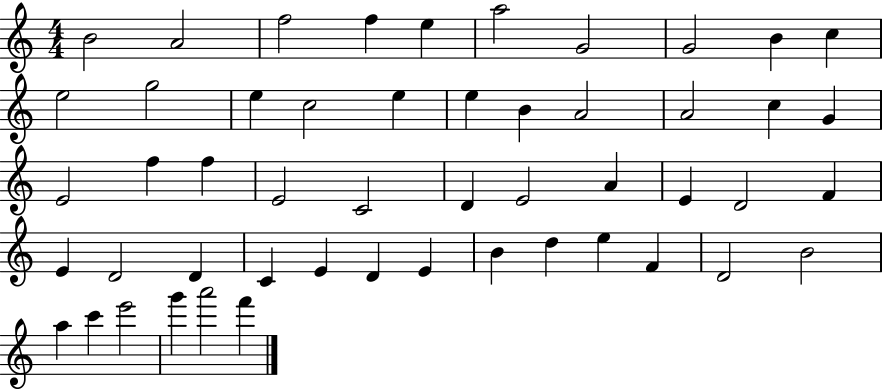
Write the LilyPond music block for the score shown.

{
  \clef treble
  \numericTimeSignature
  \time 4/4
  \key c \major
  b'2 a'2 | f''2 f''4 e''4 | a''2 g'2 | g'2 b'4 c''4 | \break e''2 g''2 | e''4 c''2 e''4 | e''4 b'4 a'2 | a'2 c''4 g'4 | \break e'2 f''4 f''4 | e'2 c'2 | d'4 e'2 a'4 | e'4 d'2 f'4 | \break e'4 d'2 d'4 | c'4 e'4 d'4 e'4 | b'4 d''4 e''4 f'4 | d'2 b'2 | \break a''4 c'''4 e'''2 | g'''4 a'''2 f'''4 | \bar "|."
}